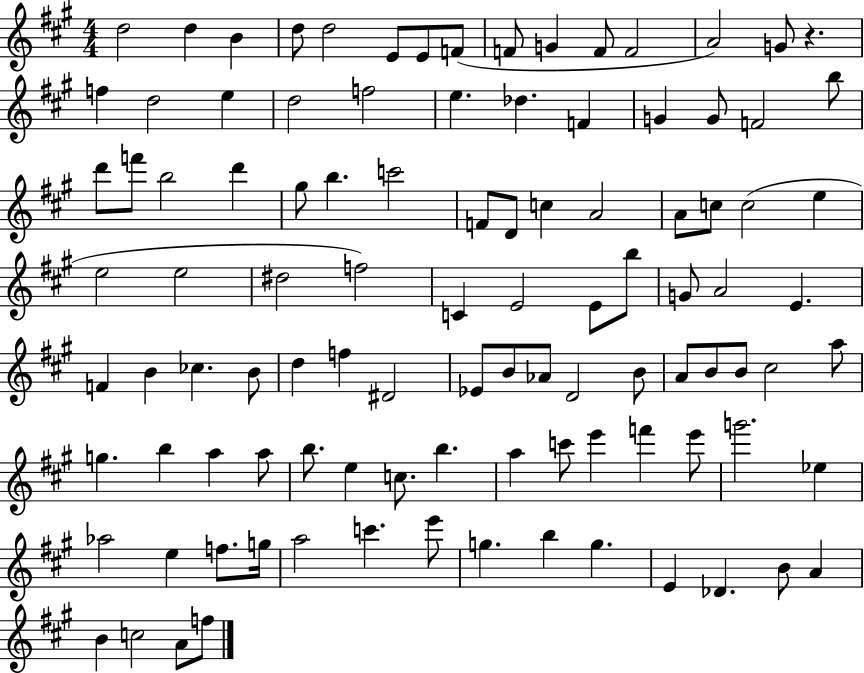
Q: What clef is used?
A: treble